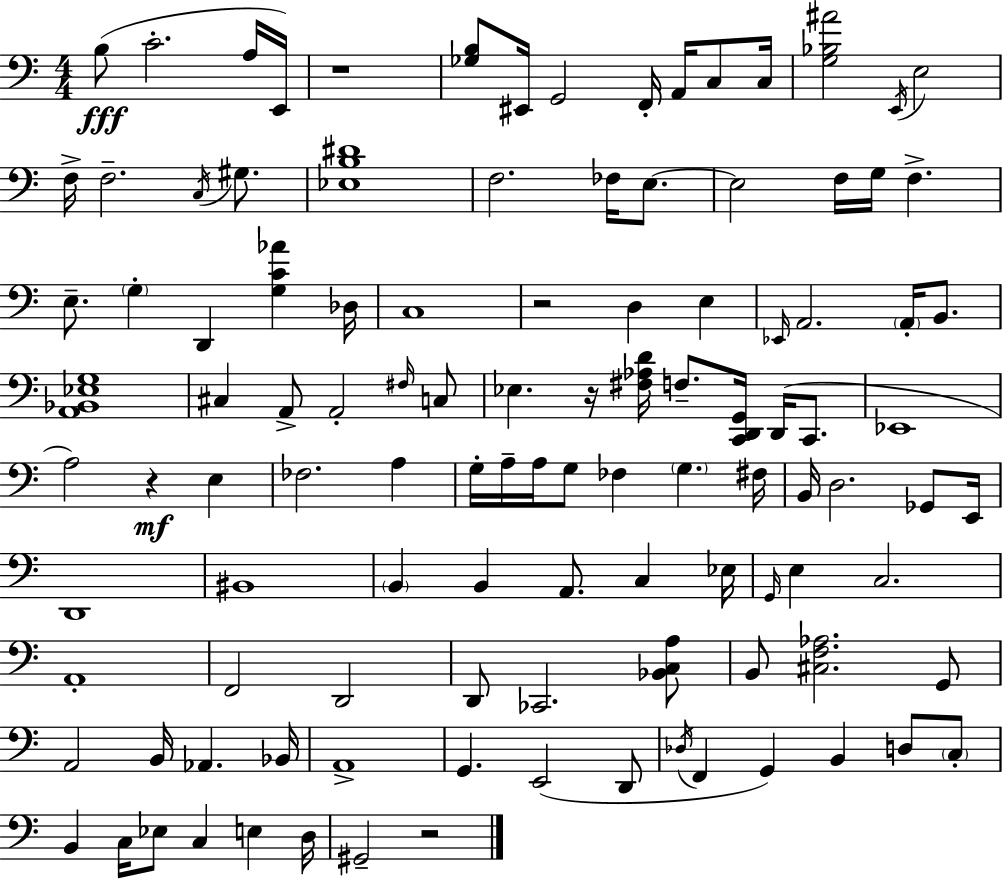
B3/e C4/h. A3/s E2/s R/w [Gb3,B3]/e E#2/s G2/h F2/s A2/s C3/e C3/s [G3,Bb3,A#4]/h {E2/s} E3/h F3/s F3/h. {C3/s} G#3/e. [Eb3,B3,D#4]/w F3/h. Fb3/s E3/e. E3/h F3/s G3/s F3/q. E3/e. G3/q D2/q [G3,C4,Ab4]/q Db3/s C3/w R/h D3/q E3/q {Eb2/s} A2/h. A2/s B2/e. [A2,Bb2,Eb3,G3]/w C#3/q A2/e A2/h {F#3/s} C3/e Eb3/q. R/s [F#3,Ab3,D4]/s F3/e. [C2,D2,G2]/s D2/s C2/e. Eb2/w A3/h R/q E3/q Fb3/h. A3/q G3/s A3/s A3/s G3/e Fb3/q G3/q. F#3/s B2/s D3/h. Gb2/e E2/s D2/w B#2/w B2/q B2/q A2/e. C3/q Eb3/s {G2/s} E3/q C3/h. A2/w F2/h D2/h D2/e Cb2/h. [Bb2,C3,A3]/e B2/e [C#3,F3,Ab3]/h. G2/e A2/h B2/s Ab2/q. Bb2/s A2/w G2/q. E2/h D2/e {Db3/s} F2/q G2/q B2/q D3/e C3/e B2/q C3/s Eb3/e C3/q E3/q D3/s G#2/h R/h